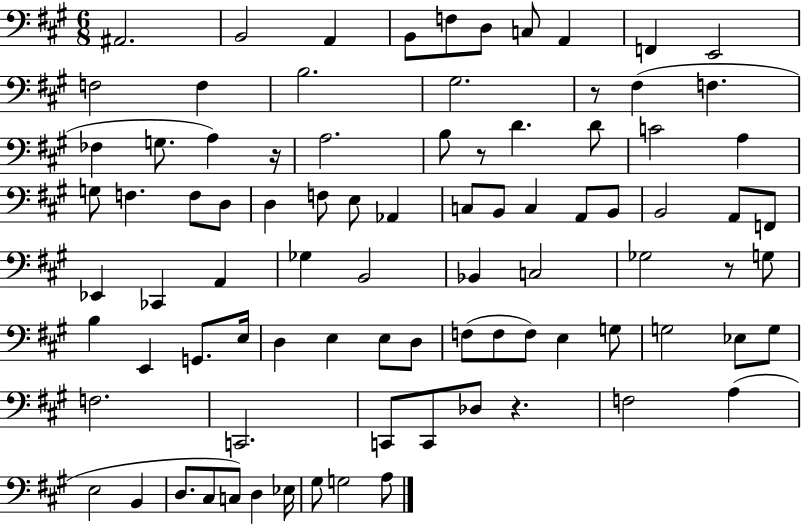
{
  \clef bass
  \numericTimeSignature
  \time 6/8
  \key a \major
  ais,2. | b,2 a,4 | b,8 f8 d8 c8 a,4 | f,4 e,2 | \break f2 f4 | b2. | gis2. | r8 fis4( f4. | \break fes4 g8. a4) r16 | a2. | b8 r8 d'4. d'8 | c'2 a4 | \break g8 f4. f8 d8 | d4 f8 e8 aes,4 | c8 b,8 c4 a,8 b,8 | b,2 a,8 f,8 | \break ees,4 ces,4 a,4 | ges4 b,2 | bes,4 c2 | ges2 r8 g8 | \break b4 e,4 g,8. e16 | d4 e4 e8 d8 | f8( f8 f8) e4 g8 | g2 ees8 g8 | \break f2. | c,2. | c,8 c,8 des8 r4. | f2 a4( | \break e2 b,4 | d8. cis8 c8) d4 ees16 | gis8 g2 a8 | \bar "|."
}